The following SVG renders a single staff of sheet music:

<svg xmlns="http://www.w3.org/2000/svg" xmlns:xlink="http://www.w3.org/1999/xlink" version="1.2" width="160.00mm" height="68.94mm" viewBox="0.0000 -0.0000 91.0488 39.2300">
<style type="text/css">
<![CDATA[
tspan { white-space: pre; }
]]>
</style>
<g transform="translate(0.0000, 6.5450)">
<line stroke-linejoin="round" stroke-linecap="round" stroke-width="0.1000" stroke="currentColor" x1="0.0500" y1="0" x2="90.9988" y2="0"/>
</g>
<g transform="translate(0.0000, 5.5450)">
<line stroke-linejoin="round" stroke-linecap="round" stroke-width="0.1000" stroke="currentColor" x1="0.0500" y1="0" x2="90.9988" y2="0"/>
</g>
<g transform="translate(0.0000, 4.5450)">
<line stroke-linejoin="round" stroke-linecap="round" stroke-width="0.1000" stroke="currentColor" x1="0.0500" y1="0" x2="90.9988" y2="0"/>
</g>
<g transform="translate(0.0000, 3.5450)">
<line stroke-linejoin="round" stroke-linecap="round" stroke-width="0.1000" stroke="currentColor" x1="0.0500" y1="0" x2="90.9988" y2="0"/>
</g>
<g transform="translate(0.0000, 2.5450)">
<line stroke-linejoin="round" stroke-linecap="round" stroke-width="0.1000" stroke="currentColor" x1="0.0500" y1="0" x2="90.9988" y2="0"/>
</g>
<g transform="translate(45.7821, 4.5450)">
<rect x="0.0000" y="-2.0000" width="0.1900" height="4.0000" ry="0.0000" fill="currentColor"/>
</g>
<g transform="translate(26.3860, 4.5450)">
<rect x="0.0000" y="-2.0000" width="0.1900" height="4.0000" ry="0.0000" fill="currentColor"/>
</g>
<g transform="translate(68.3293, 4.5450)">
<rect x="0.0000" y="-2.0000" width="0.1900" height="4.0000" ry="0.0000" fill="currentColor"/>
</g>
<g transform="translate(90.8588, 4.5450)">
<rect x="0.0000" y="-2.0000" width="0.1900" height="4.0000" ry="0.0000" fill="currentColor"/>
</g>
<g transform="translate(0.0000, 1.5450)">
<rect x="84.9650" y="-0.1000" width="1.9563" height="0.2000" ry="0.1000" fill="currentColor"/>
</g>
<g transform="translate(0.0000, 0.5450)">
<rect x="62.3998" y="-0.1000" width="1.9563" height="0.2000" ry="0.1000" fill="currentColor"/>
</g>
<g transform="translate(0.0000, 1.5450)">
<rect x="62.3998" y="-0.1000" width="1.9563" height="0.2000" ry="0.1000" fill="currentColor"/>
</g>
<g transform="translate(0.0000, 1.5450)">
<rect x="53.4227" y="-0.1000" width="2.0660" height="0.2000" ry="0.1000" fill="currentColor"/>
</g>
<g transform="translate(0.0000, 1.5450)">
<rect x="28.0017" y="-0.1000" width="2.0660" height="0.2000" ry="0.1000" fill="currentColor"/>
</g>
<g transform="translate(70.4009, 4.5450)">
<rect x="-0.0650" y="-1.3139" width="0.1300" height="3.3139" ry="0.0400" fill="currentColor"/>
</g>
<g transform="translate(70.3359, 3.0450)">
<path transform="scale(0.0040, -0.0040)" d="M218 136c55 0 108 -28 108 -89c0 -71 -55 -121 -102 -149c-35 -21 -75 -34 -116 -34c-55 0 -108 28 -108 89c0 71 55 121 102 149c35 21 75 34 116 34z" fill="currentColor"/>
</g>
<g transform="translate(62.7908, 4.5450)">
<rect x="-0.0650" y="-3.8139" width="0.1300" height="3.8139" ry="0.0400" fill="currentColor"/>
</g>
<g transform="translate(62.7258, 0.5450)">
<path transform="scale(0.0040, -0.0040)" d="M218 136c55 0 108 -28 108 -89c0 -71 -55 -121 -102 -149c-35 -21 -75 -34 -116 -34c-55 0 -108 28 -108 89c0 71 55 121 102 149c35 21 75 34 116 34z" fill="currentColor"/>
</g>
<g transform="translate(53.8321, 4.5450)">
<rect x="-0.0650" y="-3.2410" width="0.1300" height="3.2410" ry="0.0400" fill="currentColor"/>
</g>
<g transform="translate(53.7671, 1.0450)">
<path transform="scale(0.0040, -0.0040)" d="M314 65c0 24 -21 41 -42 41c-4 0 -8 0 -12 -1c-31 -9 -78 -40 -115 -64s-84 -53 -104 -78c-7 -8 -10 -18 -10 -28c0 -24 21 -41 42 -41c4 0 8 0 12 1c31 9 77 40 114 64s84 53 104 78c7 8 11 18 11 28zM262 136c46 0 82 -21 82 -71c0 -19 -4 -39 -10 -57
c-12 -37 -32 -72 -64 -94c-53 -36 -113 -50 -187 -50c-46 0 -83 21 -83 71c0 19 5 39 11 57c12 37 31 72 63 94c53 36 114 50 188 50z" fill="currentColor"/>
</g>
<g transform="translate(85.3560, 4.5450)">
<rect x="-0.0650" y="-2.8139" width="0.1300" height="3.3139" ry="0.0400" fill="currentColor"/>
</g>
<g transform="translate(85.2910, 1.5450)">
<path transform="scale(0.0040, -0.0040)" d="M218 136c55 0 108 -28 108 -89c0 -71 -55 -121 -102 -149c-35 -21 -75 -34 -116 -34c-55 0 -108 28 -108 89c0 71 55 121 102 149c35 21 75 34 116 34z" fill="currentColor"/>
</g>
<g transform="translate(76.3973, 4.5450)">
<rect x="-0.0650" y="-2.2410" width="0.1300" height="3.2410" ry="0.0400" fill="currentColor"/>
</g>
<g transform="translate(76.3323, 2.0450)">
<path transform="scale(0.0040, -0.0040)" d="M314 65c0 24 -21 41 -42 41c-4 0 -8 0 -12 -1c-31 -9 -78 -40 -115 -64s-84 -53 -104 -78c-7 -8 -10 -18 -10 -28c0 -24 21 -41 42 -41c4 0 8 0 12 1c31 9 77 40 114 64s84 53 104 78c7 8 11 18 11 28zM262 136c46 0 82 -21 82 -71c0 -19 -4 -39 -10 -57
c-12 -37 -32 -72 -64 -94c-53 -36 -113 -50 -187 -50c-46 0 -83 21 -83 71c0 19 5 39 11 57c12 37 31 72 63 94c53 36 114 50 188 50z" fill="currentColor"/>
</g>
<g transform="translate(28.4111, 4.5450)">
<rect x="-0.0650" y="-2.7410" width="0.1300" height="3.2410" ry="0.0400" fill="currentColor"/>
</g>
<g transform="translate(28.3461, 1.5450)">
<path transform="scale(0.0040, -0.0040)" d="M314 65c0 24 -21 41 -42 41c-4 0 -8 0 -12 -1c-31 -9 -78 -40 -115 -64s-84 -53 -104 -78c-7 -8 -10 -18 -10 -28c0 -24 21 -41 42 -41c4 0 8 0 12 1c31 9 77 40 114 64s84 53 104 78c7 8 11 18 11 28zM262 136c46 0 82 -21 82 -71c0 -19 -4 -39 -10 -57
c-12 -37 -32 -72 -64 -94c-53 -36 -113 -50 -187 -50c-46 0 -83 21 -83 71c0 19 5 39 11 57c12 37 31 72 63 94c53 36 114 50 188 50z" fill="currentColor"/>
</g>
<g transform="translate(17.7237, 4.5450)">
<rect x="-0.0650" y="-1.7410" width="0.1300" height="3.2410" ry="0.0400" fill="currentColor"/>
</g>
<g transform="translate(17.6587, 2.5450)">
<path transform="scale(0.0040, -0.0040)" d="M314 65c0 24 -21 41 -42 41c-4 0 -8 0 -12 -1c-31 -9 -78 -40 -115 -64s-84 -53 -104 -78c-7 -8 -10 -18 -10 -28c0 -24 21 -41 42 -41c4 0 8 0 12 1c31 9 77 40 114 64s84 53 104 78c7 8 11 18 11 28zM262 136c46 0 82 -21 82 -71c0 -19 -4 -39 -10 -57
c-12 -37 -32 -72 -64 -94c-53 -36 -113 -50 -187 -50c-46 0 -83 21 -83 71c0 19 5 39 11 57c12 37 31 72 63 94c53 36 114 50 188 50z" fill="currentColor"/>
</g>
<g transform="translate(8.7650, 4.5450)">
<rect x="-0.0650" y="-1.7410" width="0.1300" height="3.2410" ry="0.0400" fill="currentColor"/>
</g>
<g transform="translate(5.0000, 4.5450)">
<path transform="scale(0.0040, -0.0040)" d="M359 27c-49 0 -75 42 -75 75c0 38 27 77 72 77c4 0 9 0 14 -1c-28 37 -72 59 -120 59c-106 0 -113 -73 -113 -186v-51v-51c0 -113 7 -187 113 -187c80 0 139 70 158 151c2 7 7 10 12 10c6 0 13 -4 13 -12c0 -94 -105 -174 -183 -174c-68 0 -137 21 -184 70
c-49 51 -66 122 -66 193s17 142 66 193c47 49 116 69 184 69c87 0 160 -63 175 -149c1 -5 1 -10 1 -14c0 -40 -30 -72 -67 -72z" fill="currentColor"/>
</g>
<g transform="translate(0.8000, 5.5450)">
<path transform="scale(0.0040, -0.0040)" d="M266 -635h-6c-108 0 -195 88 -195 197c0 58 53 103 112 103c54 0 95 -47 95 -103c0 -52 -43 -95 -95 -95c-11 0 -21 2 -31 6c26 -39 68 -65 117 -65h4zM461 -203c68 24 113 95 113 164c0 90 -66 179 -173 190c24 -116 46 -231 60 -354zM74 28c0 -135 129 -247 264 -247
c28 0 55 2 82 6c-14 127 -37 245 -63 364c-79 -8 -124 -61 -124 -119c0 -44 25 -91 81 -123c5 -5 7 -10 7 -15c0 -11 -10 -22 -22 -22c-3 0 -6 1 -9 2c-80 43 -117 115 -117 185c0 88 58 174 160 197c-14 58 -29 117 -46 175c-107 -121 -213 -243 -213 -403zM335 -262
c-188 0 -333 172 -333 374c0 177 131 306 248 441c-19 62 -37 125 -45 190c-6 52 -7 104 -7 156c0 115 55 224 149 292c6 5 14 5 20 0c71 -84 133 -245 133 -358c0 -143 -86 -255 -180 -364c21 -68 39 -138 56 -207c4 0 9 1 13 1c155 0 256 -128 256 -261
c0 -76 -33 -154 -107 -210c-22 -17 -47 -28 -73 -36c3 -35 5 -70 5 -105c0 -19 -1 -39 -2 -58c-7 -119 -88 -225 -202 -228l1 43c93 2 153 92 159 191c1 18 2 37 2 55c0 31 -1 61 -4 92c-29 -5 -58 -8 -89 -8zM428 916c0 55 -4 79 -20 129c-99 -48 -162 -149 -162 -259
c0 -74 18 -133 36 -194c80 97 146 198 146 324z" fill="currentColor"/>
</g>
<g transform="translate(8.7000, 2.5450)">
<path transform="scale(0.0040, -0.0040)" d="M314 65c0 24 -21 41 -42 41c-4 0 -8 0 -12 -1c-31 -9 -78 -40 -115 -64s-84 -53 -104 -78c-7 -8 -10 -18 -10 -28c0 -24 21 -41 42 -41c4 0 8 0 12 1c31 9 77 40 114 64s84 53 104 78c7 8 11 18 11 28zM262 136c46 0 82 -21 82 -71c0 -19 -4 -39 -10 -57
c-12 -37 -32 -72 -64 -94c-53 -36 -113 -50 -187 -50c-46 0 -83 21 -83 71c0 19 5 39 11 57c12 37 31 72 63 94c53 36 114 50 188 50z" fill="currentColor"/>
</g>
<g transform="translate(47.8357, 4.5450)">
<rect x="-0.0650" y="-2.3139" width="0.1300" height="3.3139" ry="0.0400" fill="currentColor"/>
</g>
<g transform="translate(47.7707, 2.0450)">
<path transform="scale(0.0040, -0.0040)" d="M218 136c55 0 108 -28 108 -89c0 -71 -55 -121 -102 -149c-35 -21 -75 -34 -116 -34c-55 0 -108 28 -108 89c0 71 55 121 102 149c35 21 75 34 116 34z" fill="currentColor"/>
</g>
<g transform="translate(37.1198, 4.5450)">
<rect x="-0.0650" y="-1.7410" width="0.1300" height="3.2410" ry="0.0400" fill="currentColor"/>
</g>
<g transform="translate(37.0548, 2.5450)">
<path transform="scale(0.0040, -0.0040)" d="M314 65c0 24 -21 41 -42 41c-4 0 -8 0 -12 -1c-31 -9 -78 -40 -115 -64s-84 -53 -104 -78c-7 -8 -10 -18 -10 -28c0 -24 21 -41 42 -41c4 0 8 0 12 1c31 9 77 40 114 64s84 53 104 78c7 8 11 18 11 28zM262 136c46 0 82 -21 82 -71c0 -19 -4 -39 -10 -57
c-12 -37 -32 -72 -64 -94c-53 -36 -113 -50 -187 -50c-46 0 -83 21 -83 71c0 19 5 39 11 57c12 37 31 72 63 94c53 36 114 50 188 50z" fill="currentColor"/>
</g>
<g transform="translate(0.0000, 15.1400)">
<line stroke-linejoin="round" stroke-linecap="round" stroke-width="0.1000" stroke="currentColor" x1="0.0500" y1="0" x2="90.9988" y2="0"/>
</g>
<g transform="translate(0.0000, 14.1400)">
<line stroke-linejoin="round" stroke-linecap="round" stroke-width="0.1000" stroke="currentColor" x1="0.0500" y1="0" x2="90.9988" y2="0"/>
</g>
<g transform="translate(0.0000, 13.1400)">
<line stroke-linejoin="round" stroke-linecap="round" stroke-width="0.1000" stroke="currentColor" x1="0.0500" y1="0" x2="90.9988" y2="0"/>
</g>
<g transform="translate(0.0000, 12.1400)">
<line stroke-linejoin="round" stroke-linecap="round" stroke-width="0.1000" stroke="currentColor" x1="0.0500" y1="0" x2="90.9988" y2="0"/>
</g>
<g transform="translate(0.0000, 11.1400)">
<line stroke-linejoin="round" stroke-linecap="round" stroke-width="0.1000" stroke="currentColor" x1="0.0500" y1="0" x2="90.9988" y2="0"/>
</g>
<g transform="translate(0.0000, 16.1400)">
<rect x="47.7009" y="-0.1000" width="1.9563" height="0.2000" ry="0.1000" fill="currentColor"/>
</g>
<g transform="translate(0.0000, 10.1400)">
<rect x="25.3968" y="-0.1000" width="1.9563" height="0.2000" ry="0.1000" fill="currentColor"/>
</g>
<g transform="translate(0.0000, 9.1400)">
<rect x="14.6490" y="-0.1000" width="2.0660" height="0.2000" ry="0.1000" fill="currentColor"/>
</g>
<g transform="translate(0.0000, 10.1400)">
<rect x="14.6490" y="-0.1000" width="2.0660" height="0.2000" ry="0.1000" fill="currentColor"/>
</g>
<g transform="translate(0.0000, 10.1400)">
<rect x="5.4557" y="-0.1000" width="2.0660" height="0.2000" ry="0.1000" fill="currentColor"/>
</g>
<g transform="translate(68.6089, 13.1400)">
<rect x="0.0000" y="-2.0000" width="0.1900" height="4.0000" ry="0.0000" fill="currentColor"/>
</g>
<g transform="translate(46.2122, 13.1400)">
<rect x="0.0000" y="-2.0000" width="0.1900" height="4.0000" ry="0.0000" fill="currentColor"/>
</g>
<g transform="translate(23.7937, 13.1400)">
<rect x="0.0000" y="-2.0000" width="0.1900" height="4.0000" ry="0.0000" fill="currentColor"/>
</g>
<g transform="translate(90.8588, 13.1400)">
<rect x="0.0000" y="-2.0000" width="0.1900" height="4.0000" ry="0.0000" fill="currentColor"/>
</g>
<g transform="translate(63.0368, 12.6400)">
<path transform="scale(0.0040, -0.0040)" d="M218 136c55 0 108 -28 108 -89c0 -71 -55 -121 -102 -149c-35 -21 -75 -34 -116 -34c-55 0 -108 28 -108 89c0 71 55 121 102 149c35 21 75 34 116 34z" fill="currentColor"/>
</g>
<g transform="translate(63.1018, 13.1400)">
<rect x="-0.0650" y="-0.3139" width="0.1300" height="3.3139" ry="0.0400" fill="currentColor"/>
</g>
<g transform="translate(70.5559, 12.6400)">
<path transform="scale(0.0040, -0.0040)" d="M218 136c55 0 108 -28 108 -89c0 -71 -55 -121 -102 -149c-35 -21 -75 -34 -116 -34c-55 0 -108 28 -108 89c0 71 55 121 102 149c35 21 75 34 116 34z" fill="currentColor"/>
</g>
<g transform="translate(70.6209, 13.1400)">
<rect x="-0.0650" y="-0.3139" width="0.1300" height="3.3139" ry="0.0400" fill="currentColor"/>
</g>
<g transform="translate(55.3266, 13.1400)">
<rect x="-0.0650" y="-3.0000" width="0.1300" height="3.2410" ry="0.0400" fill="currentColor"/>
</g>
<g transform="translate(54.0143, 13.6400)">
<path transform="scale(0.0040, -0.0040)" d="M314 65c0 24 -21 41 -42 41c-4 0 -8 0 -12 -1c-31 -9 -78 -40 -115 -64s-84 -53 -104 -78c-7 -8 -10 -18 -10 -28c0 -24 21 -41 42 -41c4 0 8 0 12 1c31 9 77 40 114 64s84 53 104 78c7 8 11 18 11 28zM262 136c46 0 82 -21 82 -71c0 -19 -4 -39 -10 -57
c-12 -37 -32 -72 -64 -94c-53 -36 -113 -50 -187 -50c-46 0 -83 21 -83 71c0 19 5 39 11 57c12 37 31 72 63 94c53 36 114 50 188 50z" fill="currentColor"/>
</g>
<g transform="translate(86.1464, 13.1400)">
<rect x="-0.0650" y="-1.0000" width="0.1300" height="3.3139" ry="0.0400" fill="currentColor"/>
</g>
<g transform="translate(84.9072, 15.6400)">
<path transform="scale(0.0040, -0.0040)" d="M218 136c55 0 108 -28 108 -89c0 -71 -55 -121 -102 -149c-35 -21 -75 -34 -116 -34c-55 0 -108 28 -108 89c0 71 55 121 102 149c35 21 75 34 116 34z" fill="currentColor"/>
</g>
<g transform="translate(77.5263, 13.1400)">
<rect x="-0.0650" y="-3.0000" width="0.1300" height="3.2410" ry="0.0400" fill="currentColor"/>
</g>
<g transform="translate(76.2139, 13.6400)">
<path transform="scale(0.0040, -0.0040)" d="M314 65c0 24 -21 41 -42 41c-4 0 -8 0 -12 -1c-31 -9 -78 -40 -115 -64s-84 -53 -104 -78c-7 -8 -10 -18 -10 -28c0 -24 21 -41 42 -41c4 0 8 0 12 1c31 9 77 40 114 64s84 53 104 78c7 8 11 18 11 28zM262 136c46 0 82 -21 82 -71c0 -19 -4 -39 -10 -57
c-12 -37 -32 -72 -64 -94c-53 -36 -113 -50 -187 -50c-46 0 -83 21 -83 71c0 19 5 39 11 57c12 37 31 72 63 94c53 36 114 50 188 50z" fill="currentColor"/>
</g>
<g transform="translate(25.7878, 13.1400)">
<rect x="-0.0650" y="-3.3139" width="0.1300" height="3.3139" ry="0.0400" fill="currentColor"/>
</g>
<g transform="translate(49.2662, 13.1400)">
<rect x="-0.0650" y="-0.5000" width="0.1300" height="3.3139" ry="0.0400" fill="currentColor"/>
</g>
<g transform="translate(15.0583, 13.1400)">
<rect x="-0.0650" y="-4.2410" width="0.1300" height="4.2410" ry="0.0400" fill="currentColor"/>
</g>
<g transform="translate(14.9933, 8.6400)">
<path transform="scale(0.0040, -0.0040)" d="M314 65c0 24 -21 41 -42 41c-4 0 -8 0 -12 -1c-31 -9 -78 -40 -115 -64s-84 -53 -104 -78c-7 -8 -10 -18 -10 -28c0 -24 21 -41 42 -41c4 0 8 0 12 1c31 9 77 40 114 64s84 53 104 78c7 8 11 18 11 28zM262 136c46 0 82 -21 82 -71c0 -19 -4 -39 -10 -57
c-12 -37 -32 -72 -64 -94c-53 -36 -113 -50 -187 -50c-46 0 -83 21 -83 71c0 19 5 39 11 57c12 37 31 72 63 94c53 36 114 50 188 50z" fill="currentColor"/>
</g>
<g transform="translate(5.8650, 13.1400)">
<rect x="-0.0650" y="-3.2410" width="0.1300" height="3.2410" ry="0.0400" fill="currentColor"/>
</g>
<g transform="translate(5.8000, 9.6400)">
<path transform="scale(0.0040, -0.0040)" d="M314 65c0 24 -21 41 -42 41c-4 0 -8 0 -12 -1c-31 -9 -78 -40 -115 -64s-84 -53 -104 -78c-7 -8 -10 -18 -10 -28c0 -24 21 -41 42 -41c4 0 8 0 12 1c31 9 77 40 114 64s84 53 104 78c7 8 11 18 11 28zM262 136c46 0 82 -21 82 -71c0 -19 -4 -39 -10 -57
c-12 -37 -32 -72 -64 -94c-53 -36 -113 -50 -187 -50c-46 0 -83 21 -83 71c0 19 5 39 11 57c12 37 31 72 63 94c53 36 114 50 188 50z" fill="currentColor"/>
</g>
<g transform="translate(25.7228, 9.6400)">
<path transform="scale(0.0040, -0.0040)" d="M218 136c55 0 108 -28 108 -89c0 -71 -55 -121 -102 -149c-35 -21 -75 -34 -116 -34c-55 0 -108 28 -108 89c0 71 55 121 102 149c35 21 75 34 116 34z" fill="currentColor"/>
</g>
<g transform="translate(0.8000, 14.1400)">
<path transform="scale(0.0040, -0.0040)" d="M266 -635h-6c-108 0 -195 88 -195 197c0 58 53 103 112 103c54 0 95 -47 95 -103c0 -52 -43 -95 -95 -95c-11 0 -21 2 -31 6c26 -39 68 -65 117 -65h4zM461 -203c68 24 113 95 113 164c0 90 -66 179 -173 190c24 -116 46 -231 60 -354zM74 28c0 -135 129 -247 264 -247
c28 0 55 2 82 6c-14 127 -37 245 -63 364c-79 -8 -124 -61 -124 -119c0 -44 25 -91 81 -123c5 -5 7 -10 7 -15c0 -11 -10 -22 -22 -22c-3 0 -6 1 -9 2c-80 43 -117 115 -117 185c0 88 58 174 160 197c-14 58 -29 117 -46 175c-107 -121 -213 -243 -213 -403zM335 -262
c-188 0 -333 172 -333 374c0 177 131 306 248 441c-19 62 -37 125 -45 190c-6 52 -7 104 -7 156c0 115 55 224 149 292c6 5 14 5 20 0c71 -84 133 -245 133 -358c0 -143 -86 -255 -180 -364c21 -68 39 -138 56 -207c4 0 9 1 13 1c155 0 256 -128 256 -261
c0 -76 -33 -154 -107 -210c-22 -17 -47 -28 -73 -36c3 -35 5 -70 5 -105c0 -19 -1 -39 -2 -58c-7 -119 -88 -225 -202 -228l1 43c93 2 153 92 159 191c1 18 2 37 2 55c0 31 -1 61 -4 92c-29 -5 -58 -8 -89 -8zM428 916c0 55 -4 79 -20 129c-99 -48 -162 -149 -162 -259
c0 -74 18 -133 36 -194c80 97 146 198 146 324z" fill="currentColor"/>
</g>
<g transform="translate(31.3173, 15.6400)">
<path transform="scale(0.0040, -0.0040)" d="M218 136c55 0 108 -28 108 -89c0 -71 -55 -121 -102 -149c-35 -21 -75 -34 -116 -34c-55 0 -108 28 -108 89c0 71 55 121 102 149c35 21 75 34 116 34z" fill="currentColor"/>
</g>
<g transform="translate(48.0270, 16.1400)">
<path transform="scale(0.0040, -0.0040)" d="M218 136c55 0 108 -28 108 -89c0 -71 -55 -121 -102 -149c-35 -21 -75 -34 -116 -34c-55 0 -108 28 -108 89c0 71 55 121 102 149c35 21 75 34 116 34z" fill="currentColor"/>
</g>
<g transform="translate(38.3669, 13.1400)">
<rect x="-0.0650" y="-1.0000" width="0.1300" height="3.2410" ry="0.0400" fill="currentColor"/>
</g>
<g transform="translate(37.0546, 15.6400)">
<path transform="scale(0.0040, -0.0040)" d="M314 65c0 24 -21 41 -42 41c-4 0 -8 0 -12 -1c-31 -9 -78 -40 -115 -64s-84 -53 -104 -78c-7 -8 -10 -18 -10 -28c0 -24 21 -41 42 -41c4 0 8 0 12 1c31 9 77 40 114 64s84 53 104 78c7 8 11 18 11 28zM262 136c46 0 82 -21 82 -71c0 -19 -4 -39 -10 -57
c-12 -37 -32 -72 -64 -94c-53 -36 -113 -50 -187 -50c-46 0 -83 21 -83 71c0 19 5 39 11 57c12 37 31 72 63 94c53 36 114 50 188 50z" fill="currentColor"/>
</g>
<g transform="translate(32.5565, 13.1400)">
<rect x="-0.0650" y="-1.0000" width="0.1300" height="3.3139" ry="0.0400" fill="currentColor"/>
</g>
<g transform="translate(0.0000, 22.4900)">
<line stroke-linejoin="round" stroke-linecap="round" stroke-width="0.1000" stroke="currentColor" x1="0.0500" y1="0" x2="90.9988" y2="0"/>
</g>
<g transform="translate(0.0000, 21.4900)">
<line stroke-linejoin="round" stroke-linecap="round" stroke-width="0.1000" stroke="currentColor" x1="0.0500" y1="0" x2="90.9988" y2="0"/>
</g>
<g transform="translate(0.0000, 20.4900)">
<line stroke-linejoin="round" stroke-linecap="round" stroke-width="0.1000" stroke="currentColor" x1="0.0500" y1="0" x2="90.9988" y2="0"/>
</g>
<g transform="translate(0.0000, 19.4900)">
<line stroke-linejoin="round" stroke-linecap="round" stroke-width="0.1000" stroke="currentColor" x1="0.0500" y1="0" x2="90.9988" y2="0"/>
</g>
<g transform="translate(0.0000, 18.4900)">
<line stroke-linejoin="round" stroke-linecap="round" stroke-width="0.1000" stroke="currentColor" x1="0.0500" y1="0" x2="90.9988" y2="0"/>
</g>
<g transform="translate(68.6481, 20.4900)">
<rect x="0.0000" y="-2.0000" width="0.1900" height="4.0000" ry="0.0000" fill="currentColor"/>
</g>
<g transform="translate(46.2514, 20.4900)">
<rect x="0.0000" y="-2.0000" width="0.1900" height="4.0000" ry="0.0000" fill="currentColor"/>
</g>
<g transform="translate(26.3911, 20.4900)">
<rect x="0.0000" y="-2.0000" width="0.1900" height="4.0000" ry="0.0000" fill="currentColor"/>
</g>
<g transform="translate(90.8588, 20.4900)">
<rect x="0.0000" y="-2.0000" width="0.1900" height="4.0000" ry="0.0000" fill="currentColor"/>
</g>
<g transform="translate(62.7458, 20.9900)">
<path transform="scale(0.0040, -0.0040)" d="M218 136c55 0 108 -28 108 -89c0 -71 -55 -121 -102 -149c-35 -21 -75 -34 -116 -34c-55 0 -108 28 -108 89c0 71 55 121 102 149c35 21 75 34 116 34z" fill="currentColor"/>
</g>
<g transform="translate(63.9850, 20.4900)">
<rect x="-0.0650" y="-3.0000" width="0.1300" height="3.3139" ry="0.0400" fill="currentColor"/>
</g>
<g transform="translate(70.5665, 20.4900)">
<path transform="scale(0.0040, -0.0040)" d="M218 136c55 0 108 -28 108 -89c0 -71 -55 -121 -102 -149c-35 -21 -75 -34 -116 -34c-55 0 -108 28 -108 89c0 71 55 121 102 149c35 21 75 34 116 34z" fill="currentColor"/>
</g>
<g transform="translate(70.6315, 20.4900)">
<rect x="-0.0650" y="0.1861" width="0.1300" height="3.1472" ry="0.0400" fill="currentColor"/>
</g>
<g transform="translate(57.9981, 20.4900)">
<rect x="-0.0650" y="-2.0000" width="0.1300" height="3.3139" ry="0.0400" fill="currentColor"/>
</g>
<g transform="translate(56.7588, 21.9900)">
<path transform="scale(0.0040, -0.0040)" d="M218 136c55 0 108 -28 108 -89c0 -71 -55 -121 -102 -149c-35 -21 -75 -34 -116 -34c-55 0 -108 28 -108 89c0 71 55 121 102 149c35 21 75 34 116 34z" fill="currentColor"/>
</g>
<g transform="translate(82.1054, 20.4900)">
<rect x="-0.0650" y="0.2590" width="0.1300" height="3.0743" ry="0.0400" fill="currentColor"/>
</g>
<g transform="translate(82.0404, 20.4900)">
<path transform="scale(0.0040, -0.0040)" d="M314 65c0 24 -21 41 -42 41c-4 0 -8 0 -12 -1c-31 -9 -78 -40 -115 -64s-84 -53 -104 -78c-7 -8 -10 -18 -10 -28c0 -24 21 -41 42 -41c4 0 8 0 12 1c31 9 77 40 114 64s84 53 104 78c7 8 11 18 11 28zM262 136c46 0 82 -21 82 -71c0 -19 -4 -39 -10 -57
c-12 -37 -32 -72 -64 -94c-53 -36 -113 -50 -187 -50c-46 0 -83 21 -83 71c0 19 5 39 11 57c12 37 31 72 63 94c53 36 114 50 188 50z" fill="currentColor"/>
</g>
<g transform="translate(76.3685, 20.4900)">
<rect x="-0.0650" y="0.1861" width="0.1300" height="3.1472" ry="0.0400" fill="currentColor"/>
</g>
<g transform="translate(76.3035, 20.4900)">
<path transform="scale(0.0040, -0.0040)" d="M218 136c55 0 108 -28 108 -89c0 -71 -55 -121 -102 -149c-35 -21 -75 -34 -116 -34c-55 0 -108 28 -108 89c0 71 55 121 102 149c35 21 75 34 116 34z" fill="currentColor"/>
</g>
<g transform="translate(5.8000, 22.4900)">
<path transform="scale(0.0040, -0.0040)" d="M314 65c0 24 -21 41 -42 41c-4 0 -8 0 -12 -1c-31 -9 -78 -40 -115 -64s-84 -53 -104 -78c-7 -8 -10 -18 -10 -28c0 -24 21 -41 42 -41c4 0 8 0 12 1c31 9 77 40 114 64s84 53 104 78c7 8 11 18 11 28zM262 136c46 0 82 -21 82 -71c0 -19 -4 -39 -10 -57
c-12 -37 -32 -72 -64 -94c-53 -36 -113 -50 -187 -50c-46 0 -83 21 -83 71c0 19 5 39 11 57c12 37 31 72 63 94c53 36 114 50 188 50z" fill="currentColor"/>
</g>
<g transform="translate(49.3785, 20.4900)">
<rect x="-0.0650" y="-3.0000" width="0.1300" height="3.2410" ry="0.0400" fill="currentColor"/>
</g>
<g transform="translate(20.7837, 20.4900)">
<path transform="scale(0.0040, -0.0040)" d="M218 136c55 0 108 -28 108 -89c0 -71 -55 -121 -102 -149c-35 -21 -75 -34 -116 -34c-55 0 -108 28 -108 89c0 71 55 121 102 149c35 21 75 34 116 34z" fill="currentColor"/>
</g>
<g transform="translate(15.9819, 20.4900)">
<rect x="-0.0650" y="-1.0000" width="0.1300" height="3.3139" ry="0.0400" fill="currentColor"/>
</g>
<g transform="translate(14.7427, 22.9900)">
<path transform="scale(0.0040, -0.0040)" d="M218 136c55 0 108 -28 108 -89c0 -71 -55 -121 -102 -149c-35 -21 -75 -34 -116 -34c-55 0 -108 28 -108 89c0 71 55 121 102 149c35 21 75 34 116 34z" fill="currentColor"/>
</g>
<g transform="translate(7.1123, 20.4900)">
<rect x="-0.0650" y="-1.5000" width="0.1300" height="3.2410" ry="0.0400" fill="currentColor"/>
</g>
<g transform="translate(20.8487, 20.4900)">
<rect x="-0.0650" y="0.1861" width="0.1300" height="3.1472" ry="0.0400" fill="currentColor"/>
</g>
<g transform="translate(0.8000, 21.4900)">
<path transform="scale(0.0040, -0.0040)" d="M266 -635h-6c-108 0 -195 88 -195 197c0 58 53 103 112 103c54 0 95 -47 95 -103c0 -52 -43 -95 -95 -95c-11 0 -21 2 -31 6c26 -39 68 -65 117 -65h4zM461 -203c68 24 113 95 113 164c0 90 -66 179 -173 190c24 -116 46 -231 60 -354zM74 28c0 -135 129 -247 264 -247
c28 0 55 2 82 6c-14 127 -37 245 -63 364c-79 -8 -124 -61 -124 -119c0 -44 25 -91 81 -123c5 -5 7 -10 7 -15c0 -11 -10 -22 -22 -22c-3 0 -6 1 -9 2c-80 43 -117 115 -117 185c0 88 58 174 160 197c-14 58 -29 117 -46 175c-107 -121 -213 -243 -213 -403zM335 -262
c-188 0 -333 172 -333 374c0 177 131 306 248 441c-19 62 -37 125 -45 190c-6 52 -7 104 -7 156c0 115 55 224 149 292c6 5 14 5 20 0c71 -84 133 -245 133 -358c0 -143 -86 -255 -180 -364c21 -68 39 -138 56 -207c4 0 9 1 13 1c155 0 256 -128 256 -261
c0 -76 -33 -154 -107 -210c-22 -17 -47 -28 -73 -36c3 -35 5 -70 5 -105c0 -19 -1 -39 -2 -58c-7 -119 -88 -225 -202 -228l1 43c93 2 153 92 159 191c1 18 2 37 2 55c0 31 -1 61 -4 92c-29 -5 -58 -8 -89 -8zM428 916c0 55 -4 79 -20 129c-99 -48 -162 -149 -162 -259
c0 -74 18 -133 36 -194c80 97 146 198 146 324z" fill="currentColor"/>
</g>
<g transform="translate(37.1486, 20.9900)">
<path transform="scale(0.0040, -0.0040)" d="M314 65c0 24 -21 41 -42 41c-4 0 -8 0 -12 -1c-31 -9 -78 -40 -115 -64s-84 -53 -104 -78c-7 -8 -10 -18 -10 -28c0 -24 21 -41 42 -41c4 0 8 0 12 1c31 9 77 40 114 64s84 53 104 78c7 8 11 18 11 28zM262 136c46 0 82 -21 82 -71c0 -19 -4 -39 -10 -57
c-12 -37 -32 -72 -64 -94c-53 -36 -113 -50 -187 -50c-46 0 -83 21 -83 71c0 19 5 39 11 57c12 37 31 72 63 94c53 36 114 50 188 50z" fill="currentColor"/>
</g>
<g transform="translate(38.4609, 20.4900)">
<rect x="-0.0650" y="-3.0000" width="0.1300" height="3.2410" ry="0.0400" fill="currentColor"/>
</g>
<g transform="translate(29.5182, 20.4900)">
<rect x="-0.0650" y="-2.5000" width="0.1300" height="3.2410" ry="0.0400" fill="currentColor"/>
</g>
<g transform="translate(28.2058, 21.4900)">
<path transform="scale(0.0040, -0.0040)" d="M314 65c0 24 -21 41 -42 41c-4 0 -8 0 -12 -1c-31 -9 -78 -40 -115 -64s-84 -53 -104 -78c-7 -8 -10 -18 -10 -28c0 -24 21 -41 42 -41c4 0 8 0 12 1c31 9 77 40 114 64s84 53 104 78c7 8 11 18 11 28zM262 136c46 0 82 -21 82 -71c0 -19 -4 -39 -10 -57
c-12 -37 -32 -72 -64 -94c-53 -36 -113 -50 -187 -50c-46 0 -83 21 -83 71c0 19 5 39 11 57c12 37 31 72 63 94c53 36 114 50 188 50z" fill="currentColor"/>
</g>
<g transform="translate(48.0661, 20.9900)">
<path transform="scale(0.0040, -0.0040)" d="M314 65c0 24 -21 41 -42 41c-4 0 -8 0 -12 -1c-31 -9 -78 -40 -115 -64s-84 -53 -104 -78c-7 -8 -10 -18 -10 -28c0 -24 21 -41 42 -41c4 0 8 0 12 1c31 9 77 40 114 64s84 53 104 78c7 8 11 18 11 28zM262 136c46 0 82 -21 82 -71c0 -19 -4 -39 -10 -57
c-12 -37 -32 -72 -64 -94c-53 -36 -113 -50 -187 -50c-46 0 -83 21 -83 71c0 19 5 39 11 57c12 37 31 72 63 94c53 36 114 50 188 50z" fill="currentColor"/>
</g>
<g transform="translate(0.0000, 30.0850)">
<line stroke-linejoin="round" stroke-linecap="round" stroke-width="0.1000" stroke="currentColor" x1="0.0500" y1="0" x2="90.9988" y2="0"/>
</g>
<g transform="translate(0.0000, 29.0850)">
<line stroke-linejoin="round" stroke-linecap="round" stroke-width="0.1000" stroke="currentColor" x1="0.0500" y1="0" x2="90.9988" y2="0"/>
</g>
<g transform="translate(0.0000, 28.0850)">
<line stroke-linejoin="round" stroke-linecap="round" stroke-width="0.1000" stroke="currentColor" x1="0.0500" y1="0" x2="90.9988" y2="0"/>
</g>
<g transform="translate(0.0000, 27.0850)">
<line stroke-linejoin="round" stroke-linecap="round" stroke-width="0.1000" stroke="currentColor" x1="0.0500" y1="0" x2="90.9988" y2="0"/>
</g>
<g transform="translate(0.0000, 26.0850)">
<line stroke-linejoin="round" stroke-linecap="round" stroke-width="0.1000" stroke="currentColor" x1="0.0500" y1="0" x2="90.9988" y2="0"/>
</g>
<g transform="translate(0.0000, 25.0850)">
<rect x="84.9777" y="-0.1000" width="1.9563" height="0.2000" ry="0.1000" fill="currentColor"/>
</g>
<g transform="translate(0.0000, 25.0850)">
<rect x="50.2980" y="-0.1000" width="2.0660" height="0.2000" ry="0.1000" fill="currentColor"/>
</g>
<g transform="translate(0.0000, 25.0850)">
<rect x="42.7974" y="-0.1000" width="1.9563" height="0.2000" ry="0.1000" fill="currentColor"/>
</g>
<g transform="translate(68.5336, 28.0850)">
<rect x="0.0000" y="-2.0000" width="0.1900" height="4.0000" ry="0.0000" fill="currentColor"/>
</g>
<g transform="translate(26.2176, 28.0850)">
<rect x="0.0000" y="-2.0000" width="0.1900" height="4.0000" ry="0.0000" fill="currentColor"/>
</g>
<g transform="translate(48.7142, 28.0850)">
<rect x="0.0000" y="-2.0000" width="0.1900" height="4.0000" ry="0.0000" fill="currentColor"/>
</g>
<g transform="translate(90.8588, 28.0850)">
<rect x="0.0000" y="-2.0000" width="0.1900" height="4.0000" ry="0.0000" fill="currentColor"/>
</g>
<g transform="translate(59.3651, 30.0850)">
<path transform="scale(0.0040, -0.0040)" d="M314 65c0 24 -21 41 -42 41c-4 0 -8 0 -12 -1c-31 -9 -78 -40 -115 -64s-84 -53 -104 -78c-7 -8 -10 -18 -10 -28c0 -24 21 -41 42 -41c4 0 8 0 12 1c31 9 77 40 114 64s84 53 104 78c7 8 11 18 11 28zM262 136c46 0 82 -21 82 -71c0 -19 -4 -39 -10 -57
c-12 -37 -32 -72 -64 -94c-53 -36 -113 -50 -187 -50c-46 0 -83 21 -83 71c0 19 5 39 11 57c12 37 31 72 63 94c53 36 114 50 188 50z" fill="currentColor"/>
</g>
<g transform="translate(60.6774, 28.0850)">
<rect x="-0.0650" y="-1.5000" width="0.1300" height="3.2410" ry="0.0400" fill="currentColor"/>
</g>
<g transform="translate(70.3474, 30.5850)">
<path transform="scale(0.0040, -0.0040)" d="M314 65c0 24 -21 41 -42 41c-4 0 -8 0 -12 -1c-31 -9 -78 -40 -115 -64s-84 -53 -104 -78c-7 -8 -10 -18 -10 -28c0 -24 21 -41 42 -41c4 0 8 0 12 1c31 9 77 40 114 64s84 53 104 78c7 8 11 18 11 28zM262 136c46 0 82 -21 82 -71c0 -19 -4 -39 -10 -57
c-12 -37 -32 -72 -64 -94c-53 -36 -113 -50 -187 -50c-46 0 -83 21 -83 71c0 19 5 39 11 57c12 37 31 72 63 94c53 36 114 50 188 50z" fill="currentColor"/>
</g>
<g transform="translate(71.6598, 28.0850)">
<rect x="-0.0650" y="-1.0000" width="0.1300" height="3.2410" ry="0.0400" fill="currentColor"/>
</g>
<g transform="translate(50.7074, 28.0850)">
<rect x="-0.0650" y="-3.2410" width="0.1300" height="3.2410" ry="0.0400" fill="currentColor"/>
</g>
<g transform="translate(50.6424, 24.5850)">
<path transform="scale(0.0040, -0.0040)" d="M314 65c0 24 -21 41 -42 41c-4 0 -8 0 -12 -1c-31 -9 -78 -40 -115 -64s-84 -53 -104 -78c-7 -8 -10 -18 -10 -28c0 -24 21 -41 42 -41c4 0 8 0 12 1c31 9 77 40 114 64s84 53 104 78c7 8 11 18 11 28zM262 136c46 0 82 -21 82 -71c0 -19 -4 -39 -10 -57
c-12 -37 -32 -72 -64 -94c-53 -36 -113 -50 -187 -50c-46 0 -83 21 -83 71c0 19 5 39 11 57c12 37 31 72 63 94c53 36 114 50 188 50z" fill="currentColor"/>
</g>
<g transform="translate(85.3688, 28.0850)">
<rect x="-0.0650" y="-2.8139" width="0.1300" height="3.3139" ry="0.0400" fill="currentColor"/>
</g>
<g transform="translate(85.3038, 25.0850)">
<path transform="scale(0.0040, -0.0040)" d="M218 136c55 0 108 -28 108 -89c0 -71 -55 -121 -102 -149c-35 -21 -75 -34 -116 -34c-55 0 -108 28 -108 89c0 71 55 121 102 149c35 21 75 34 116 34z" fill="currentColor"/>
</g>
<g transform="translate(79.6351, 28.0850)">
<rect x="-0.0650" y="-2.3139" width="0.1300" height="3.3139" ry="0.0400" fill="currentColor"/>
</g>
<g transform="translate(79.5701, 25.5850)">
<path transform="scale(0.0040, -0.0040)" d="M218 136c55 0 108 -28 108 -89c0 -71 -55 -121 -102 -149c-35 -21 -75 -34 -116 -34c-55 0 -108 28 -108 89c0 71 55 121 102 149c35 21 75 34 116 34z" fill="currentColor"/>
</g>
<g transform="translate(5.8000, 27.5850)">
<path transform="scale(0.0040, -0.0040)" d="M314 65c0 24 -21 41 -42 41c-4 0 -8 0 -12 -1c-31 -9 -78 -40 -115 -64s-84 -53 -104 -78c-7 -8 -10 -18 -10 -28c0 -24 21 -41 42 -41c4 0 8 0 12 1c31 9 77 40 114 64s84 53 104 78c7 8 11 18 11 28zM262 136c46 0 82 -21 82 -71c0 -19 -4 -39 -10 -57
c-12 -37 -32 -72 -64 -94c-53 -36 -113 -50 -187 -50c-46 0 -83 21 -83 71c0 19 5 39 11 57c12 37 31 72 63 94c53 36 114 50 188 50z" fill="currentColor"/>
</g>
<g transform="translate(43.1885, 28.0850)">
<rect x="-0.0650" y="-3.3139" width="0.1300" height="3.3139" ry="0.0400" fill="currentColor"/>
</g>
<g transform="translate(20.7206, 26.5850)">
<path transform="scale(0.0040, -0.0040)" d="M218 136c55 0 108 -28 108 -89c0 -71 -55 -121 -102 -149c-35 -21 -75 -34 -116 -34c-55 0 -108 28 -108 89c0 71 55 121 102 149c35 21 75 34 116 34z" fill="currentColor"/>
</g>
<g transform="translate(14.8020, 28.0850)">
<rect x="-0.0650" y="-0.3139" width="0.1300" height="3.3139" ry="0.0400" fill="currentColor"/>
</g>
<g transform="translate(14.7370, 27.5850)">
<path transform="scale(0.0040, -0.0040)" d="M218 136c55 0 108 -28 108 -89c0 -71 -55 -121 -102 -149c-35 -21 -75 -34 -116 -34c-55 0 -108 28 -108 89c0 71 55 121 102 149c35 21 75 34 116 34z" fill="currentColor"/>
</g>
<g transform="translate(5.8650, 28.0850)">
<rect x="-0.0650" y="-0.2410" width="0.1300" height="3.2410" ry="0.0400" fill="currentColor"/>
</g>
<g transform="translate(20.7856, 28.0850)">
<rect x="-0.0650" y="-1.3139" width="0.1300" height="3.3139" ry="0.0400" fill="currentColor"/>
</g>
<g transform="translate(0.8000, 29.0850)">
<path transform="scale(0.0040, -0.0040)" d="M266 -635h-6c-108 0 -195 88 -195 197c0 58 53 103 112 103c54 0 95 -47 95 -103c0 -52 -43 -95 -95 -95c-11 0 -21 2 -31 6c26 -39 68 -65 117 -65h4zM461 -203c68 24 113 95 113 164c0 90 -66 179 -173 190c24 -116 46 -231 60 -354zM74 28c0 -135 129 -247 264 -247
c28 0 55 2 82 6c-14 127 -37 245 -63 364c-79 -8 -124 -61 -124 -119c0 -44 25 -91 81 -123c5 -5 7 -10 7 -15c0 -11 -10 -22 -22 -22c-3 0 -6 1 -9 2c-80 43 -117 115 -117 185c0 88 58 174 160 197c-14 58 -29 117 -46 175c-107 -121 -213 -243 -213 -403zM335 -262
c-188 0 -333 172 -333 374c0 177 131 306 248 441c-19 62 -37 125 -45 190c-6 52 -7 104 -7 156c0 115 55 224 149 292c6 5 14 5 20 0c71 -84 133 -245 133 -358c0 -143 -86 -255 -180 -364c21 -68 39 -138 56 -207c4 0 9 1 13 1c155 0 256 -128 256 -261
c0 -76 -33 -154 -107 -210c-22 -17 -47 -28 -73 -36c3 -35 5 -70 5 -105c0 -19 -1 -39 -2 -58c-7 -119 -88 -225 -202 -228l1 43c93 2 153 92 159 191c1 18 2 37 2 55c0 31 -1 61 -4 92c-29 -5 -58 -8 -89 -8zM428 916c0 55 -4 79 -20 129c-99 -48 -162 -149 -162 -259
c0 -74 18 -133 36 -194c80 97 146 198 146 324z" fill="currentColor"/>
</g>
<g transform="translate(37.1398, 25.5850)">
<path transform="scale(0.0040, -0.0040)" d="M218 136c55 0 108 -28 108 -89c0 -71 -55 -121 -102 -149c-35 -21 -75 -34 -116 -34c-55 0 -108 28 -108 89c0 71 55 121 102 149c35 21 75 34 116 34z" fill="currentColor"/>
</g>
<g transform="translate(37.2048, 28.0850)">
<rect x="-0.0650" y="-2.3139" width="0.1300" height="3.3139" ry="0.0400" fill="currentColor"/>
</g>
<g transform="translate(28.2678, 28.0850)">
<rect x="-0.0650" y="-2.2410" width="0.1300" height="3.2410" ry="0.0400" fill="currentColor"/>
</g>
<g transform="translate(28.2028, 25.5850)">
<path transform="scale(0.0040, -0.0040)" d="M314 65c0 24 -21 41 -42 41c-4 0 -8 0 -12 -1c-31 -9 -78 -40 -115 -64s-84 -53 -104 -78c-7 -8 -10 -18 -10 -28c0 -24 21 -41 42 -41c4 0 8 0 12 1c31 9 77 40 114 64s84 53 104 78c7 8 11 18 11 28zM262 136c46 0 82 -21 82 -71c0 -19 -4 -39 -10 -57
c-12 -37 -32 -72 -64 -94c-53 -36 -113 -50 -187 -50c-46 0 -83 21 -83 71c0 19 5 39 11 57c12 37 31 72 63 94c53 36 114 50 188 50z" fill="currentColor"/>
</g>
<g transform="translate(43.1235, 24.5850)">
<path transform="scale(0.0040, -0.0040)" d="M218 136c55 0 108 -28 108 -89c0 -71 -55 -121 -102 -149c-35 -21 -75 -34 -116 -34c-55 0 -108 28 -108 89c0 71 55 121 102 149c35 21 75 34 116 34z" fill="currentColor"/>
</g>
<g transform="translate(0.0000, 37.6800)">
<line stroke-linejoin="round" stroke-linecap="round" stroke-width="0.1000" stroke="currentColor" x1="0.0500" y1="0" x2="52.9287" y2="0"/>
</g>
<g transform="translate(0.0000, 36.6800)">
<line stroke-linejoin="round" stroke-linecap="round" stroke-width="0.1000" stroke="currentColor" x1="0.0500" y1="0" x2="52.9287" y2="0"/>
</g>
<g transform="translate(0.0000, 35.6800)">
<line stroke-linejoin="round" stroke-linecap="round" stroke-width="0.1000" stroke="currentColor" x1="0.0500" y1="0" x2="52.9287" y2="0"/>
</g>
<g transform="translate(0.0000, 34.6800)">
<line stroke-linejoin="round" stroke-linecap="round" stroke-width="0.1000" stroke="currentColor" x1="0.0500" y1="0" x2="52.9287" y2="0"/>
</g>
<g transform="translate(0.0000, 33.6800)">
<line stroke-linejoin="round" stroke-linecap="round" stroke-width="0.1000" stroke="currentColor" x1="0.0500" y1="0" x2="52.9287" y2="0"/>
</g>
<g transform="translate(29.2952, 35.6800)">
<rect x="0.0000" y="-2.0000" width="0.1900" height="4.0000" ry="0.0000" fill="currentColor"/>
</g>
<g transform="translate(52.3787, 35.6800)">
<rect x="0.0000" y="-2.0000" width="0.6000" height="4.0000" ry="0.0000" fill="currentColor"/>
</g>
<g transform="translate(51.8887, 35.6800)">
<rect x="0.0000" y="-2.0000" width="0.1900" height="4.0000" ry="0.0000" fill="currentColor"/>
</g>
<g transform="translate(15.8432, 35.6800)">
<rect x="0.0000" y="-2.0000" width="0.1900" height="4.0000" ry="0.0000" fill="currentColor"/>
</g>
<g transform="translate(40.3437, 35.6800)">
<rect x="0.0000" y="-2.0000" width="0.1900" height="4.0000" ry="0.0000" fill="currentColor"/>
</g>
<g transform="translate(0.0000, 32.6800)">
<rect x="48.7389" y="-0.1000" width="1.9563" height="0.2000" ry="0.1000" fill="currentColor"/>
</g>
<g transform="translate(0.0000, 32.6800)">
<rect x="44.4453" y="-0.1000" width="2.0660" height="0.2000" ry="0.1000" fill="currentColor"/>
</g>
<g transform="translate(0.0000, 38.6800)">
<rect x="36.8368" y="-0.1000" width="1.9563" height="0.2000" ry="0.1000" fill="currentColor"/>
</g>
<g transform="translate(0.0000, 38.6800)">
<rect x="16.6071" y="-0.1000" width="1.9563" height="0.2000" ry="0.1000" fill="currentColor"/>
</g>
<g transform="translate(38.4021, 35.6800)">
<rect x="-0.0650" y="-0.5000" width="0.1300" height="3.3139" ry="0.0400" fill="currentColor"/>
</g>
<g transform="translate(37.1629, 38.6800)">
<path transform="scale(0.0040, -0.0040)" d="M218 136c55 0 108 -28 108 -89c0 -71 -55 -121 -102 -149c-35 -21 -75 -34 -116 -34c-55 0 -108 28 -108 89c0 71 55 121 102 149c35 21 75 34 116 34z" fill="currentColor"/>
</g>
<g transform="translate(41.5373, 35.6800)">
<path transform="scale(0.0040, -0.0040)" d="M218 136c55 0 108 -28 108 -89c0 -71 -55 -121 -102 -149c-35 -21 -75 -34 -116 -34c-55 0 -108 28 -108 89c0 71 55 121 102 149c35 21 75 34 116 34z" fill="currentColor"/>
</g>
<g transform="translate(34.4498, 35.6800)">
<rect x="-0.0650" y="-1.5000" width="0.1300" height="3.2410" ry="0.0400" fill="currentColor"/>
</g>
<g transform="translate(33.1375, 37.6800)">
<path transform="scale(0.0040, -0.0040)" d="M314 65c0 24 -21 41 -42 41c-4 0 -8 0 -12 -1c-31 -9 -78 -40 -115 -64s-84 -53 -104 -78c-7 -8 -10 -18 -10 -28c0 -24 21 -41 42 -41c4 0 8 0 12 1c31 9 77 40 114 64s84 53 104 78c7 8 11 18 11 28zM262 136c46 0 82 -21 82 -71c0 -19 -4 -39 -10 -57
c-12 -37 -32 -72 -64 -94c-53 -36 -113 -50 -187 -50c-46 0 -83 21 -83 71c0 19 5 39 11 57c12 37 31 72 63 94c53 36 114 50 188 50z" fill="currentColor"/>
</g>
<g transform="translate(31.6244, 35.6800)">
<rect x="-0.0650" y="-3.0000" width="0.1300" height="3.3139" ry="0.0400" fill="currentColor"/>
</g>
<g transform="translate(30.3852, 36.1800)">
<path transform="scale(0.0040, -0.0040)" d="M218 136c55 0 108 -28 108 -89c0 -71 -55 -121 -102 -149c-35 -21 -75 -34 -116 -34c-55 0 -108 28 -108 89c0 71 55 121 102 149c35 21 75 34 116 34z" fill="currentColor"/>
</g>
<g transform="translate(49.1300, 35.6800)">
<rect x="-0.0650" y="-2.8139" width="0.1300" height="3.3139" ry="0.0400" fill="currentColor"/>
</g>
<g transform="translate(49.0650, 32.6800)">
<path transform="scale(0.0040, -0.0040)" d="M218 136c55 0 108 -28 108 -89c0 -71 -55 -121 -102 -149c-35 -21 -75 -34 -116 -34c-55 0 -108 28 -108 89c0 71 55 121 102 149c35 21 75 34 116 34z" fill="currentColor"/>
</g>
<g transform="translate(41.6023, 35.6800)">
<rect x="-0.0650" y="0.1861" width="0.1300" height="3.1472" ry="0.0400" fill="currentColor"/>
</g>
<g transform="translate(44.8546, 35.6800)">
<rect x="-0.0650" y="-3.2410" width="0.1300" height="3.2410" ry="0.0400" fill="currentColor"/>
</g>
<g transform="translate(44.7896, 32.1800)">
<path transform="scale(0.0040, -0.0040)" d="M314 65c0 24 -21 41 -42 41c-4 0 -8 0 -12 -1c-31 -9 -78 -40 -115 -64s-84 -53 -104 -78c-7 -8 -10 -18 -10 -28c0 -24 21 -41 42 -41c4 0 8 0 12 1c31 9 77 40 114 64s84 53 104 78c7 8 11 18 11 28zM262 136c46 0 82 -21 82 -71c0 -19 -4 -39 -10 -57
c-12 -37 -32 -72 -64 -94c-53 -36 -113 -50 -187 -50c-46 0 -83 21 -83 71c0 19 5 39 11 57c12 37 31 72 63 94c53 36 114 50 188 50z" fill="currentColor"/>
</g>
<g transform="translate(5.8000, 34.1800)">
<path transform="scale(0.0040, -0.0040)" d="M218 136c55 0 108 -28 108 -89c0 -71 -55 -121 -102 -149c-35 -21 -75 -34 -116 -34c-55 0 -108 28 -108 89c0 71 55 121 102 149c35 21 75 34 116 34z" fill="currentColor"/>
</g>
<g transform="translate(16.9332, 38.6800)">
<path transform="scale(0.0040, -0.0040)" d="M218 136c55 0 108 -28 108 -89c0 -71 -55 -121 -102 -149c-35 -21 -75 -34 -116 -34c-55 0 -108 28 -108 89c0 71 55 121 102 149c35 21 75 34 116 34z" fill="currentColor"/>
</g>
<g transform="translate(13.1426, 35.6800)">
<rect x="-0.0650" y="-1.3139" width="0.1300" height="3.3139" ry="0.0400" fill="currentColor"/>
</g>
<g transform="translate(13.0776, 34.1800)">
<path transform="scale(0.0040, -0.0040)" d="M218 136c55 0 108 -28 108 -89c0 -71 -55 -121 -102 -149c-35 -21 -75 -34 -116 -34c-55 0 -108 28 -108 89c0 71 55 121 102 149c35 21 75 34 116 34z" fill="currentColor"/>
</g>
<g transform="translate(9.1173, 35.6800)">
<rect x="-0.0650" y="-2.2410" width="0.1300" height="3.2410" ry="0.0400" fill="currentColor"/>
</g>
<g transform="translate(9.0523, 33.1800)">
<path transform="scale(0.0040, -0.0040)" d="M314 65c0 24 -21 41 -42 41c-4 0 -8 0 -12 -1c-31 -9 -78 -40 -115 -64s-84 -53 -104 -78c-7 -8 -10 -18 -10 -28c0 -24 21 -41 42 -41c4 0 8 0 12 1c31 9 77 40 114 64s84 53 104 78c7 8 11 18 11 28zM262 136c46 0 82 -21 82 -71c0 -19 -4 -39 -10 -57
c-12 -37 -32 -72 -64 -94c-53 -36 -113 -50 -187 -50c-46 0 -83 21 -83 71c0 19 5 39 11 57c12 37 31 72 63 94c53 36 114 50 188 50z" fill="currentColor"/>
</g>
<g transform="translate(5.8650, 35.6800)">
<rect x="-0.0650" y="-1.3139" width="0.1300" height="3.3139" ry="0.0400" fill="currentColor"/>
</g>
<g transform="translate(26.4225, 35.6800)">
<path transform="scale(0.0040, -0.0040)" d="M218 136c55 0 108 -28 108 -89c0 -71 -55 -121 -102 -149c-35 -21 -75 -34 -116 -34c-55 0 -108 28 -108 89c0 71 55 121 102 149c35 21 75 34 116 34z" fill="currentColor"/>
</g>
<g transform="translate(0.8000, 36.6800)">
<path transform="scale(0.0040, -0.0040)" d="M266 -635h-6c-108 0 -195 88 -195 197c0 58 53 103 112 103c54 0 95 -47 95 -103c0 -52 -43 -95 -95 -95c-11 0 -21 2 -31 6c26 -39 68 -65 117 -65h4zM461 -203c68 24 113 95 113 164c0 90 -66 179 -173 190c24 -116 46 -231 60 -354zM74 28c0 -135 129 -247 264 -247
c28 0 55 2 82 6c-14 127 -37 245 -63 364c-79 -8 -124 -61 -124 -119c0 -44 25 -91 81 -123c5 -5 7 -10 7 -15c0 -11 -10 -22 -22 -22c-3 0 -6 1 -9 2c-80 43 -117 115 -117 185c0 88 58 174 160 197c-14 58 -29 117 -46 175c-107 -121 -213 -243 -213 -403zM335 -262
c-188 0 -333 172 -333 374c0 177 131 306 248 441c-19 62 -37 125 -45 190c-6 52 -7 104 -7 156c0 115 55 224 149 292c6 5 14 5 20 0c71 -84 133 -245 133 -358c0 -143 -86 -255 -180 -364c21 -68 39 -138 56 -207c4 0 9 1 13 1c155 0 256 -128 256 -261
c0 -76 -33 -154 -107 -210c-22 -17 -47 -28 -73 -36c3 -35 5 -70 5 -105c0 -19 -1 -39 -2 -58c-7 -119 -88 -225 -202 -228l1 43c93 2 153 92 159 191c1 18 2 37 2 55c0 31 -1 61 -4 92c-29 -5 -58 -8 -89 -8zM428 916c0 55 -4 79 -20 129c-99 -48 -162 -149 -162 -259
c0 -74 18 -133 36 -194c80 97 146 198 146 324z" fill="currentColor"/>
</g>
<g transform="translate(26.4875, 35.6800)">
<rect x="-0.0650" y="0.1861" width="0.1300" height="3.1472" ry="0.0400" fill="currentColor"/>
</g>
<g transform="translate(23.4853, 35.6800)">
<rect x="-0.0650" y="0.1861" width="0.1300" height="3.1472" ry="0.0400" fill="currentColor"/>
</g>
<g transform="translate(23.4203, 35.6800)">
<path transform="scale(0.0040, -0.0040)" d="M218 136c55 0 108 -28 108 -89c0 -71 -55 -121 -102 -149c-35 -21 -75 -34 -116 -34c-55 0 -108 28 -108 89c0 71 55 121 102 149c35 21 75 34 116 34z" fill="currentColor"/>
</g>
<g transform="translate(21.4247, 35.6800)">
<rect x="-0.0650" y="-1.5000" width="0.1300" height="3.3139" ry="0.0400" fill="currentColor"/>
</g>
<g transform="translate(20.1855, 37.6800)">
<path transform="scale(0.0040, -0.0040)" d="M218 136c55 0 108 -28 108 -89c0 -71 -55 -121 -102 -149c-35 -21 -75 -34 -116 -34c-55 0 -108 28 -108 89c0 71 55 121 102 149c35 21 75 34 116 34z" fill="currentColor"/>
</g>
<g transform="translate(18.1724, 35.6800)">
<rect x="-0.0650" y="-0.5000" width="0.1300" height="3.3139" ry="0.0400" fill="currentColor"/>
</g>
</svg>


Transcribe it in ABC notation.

X:1
T:
M:C
L:1/8
K:C
f4 f4 | a4 f4 | g2 b4 c'2 | e2 g4 a2 |
b4 d'4 | b2 D2 D4 | C2 A4 c2 | c2 A4 D2 |
E4 D2 B2 | G4 A4 | A4 F2 A2 | B2 B2 B4 |
c4 c2 e2 | g4 g2 b2 | b4 E4 | D4 g2 a2 |
e2 g4 e2 | C2 E2 B2 B2 | A2 E4 C2 | B2 b4 a2 |]